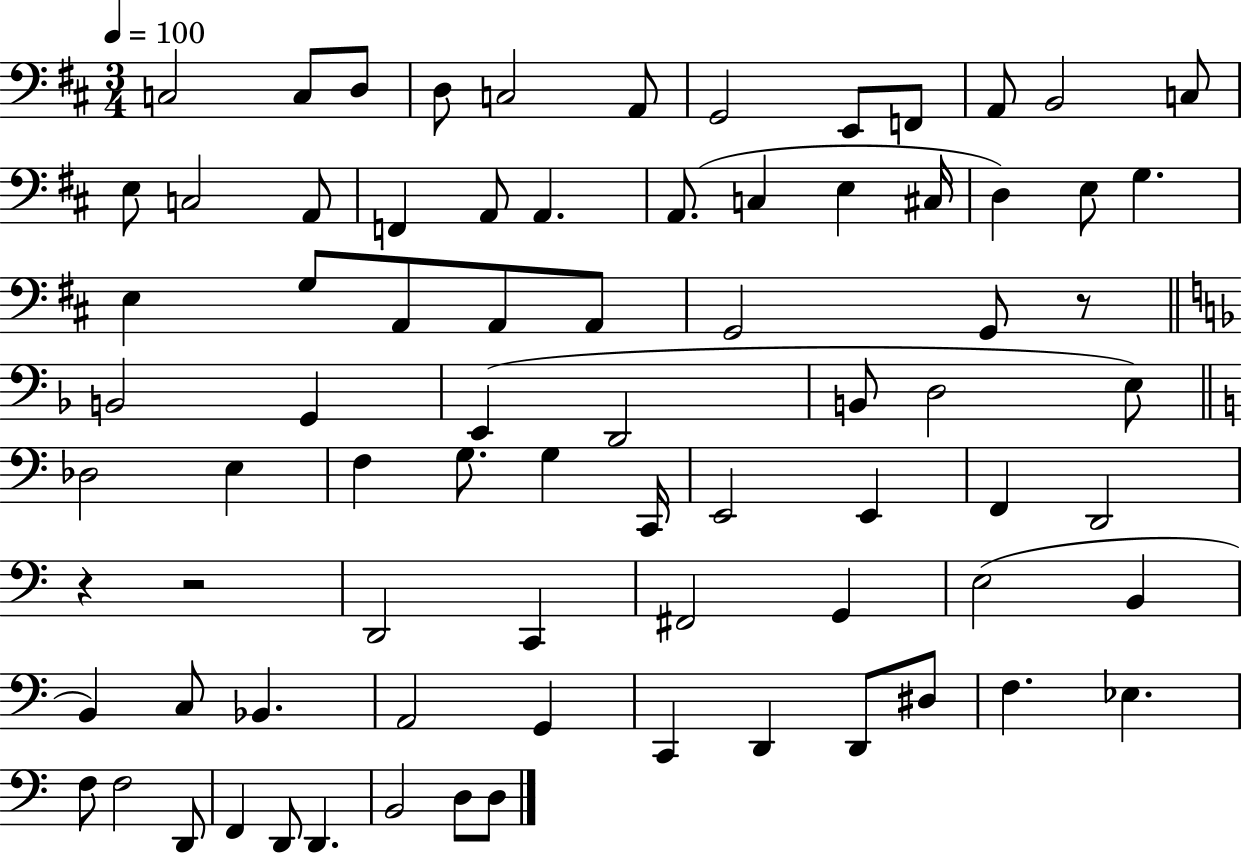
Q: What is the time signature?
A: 3/4